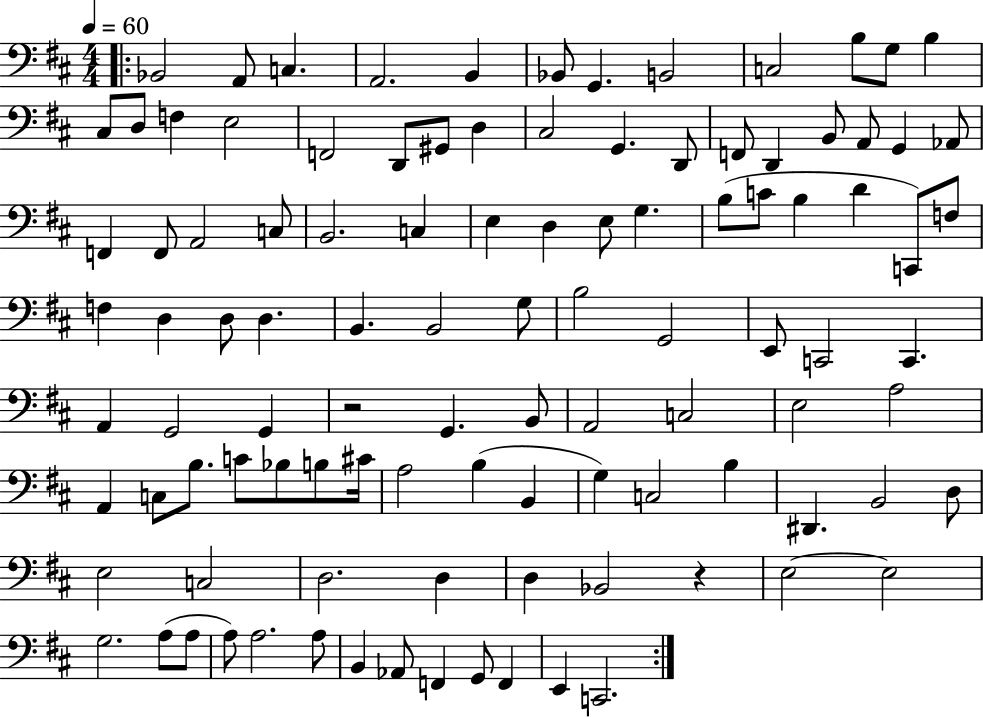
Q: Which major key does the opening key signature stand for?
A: D major